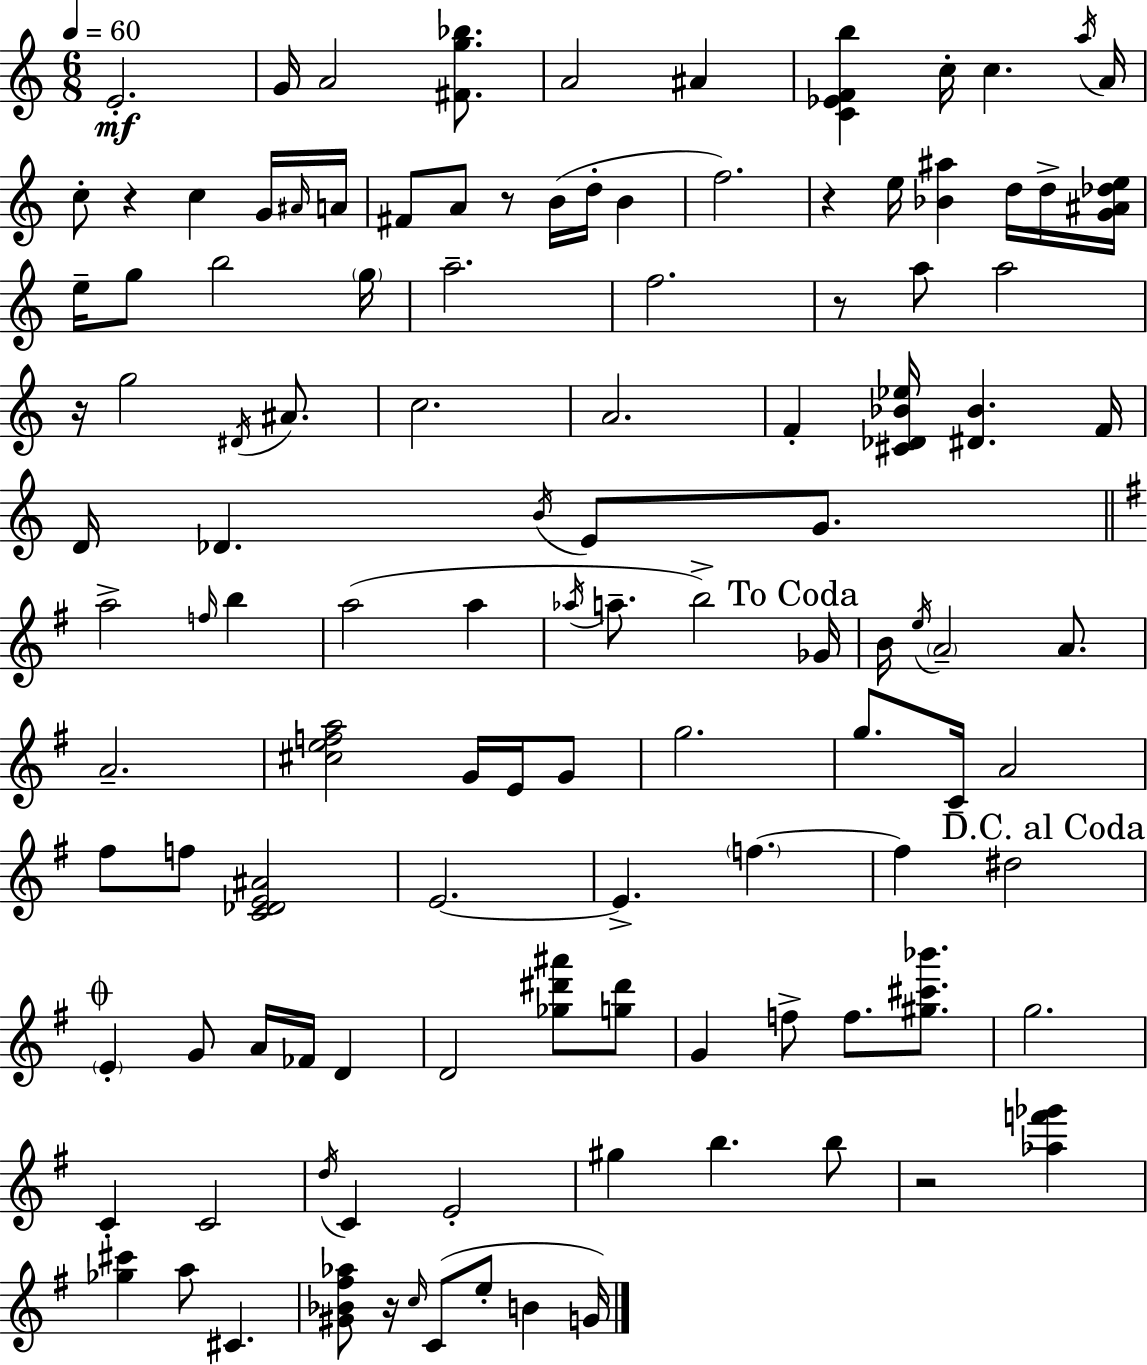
{
  \clef treble
  \numericTimeSignature
  \time 6/8
  \key c \major
  \tempo 4 = 60
  e'2.-.\mf | g'16 a'2 <fis' g'' bes''>8. | a'2 ais'4 | <c' ees' f' b''>4 c''16-. c''4. \acciaccatura { a''16 } a'16 | \break c''8-. r4 c''4 g'16 \grace { ais'16 } a'16 | fis'8 a'8 r8 b'16( d''16-. b'4 | f''2.) | r4 e''16 <bes' ais''>4 d''16 d''16-> <g' ais' des'' e''>16 | \break e''16-- g''8 b''2 \parenthesize g''16 | a''2.-- | f''2. | r8 a''8 a''2 | \break r16 g''2 \acciaccatura { dis'16 } ais'8. | c''2. | a'2. | f'4-. <cis' des' bes' ees''>16 <dis' bes'>4. f'16 | \break d'16 des'4. \acciaccatura { b'16 } e'8 g'8. | \bar "||" \break \key g \major a''2-> \grace { f''16 } b''4 | a''2( a''4 | \acciaccatura { aes''16 } a''8.-- b''2->) ges'16 | \once \override Score.RehearsalMark.break-visibility = #begin-of-line-invisible \once \override Score.RehearsalMark.self-alignment-X = #RIGHT \mark "To Coda" b'16 \acciaccatura { e''16 } \parenthesize a'2-- a'8. | \break a'2.-- | <cis'' e'' f'' a''>2 g'16 e'16 g'8 | g''2. | g''8. c'16-- a'2 | \break fis''8 f''8 <c' des' e' ais'>2 | e'2.~ | e'4.-> \parenthesize f''4.~ | f''4 dis''2 | \break \once \override Score.RehearsalMark.break-visibility = #begin-of-line-invisible \once \override Score.RehearsalMark.self-alignment-X = #RIGHT \mark "D.C. al Coda" <>^\markup { \musicglyph "scripts.coda" } \parenthesize e'4-. g'8 a'16 fes'16 d'4 | d'2 <ges'' dis''' ais'''>8 <g'' dis'''>8 | g'4 f''8-> f''8. <gis'' cis''' bes'''>8. | g''2. | \break c'4-. c'2 | \acciaccatura { d''16 } c'4 e'2-. | gis''4 b''4. b''8 | r2 <aes'' f''' ges'''>4 | \break <ges'' cis'''>4 a''8 cis'4. | <gis' bes' fis'' aes''>8 r16 \grace { c''16 }( c'8 e''8-. b'4 g'16) | \bar "|."
}